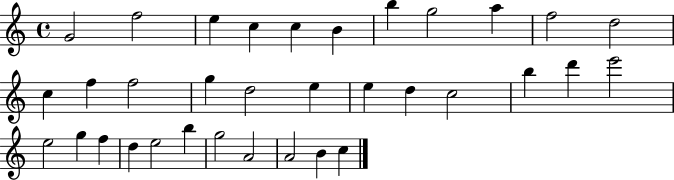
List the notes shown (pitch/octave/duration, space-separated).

G4/h F5/h E5/q C5/q C5/q B4/q B5/q G5/h A5/q F5/h D5/h C5/q F5/q F5/h G5/q D5/h E5/q E5/q D5/q C5/h B5/q D6/q E6/h E5/h G5/q F5/q D5/q E5/h B5/q G5/h A4/h A4/h B4/q C5/q